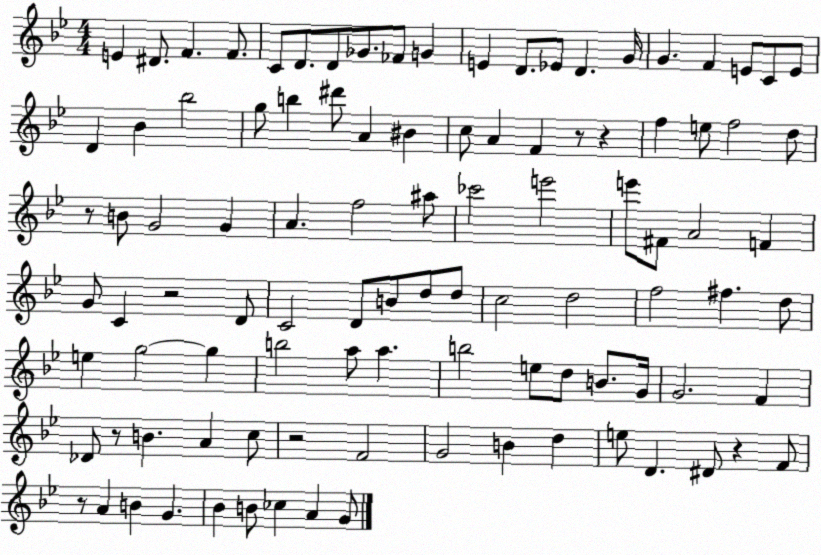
X:1
T:
M:4/4
L:1/8
K:Bb
=E2 ^D3/2 F3 F3/2 | C D3/2 D _G3/2 _F =G2 | =E2 D3/2 _E D3 G/2 | G3 F2 =E C =E |
D2 B2 b4 | g =b2 ^d' A2 ^B2 | c A2 F2 z z2 | f2 =e f4 d |
z =B G4 G2 | A3 f4 ^a | _c'4 =e'4 | =e' ^F A4 =F2 |
G C2 z4 D | C4 D =B d d | c4 d4 | f4 ^f3 d |
=e2 g4- g2 | =b4 a a3 | =b4 =e d =B3/2 G/2 | G6 F2 |
_D z =B3 A2 c | z4 F4 | G4 =B2 d2 | =e D3 ^D z2 F |
z A2 =B2 G3 | B2 =B _c2 A2 G |]